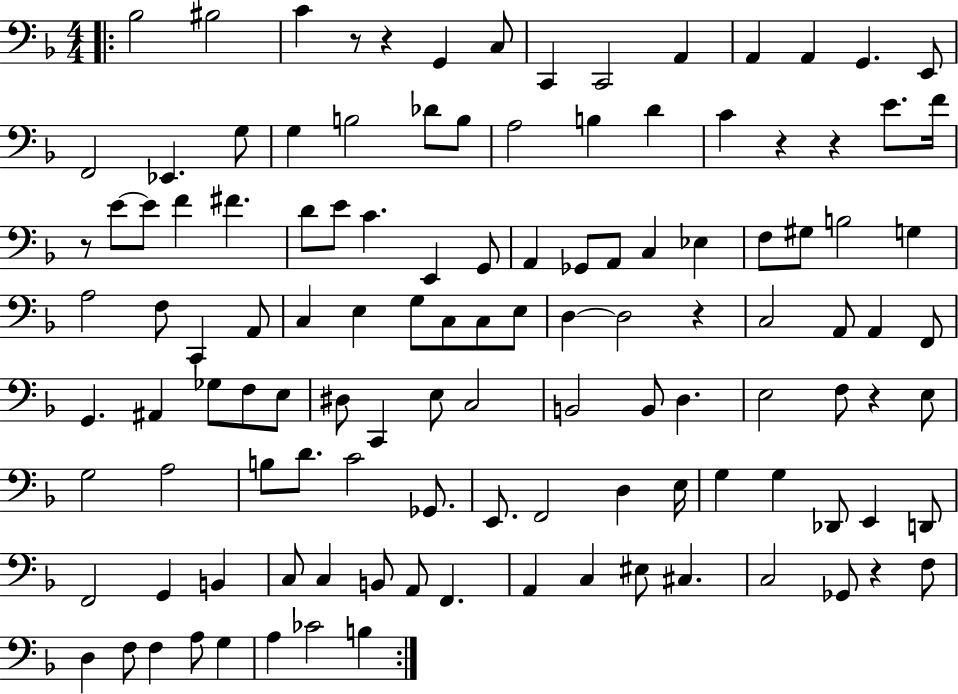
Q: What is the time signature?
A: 4/4